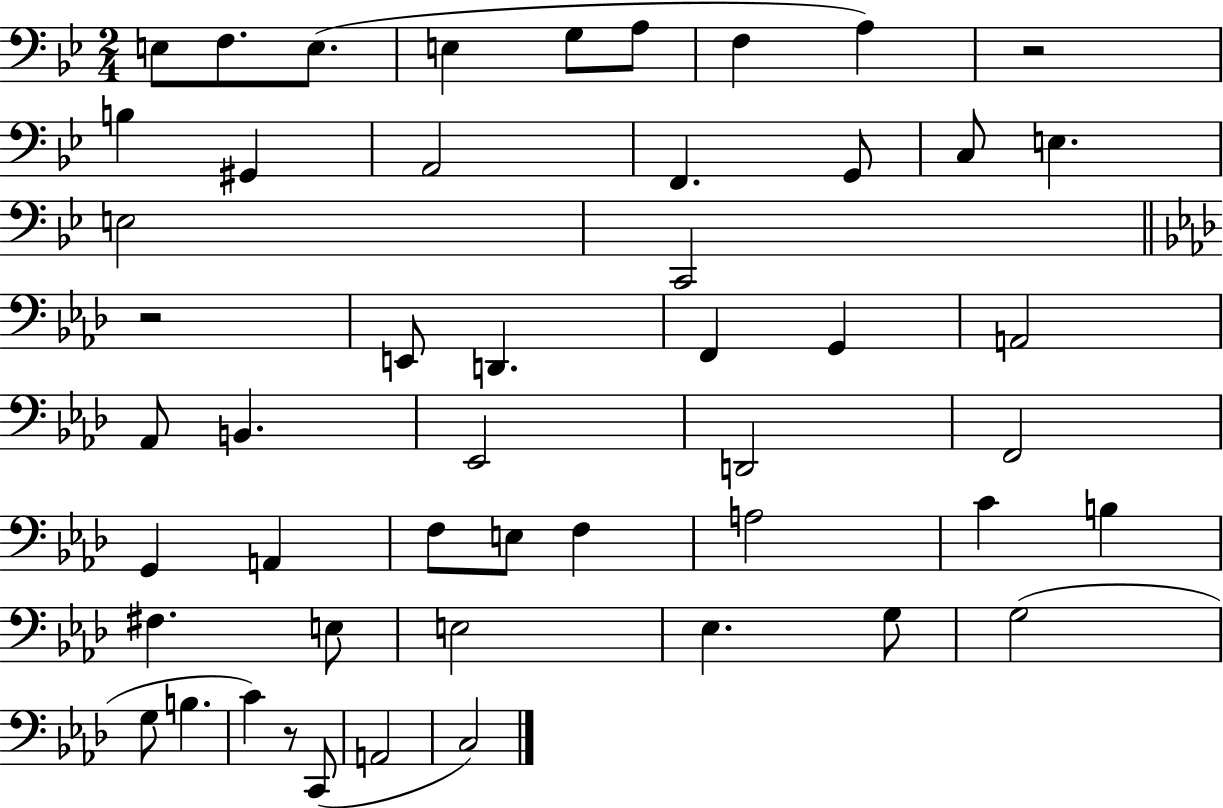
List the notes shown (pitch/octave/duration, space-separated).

E3/e F3/e. E3/e. E3/q G3/e A3/e F3/q A3/q R/h B3/q G#2/q A2/h F2/q. G2/e C3/e E3/q. E3/h C2/h R/h E2/e D2/q. F2/q G2/q A2/h Ab2/e B2/q. Eb2/h D2/h F2/h G2/q A2/q F3/e E3/e F3/q A3/h C4/q B3/q F#3/q. E3/e E3/h Eb3/q. G3/e G3/h G3/e B3/q. C4/q R/e C2/e A2/h C3/h